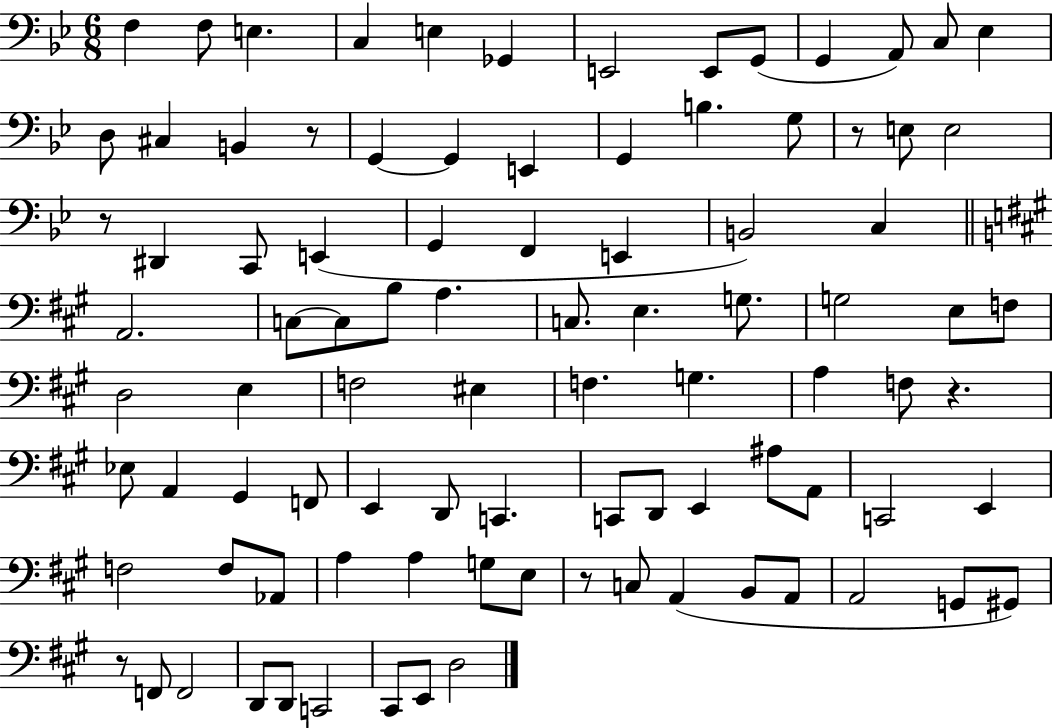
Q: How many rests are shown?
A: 6